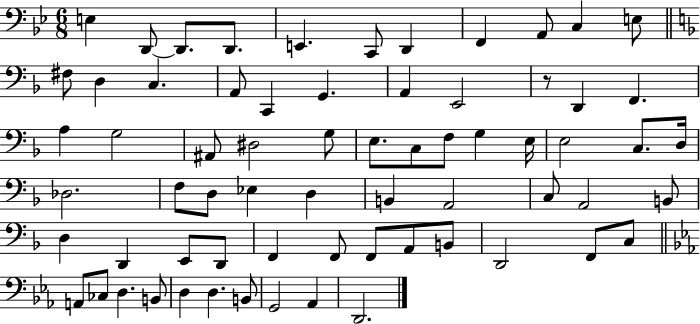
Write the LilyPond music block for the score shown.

{
  \clef bass
  \numericTimeSignature
  \time 6/8
  \key bes \major
  e4 d,8~ d,8. d,8. | e,4. c,8 d,4 | f,4 a,8 c4 e8 | \bar "||" \break \key f \major fis8 d4 c4. | a,8 c,4 g,4. | a,4 e,2 | r8 d,4 f,4. | \break a4 g2 | ais,8 dis2 g8 | e8. c8 f8 g4 e16 | e2 c8. d16 | \break des2. | f8 d8 ees4 d4 | b,4 a,2 | c8 a,2 b,8 | \break d4 d,4 e,8 d,8 | f,4 f,8 f,8 a,8 b,8 | d,2 f,8 c8 | \bar "||" \break \key ees \major a,8 ces8 d4. b,8 | d4 d4. b,8 | g,2 aes,4 | d,2. | \break \bar "|."
}